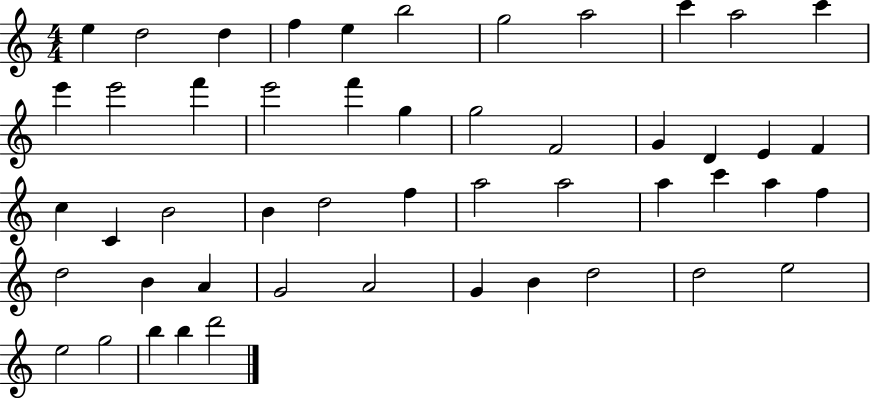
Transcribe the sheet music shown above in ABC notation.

X:1
T:
M:4/4
L:1/8
K:C
e2 d4 d2 | f2 e2 b4 | g4 a4 | c'2 a4 c'2 |
e'2 e'4 f'2 | e'4 f'2 g2 | g4 F4 | G2 D2 E2 F2 |
c2 C2 B4 | B2 d4 f2 | a4 a4 | a2 c'2 a2 f2 |
d4 B2 A2 | G4 A4 | G2 B2 d4 | d4 e4 |
e4 g4 | b2 b2 d'4 |]